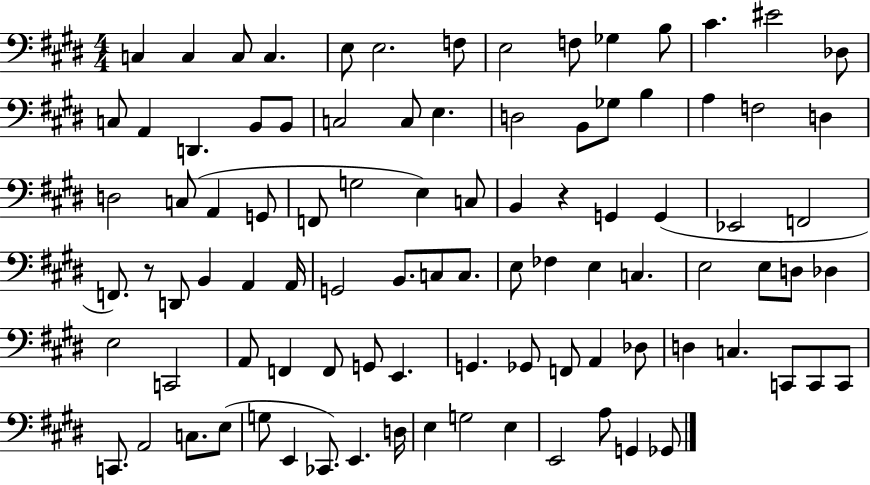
X:1
T:
M:4/4
L:1/8
K:E clef=bass
=C,2 =C,2 =C, =C,3 | E, E,6 =F, | E,4 =F, _G,2 B, | C3 ^E4 _D, |
=C, A,,2 =D,,3 B,, B,, | =C,4 =C, E,3 | =D,4 B,, _G, B,2 | A,2 =F,4 =D,2 |
=D,4 (=C, A,,2 =G,, | =F,, =G,4 E,2) =C, | B,,2 z2 =G,,2 (=G,,2 | _E,,4 =F,,4 |
=F,,3/2) z =D,, B,,2 A,,2 A,,/2 | =G,,4 B,,3/2 =C, =C,3/2 | E, _F,2 E,2 =C,3 | E,4 E, =D, _D,2 |
E,4 =C,,4 | A,, =F,,2 =F,, =G,, E,,3 | =G,,3 _G,, =F,, A,,2 _D, | =D,2 =C,3 =C,, =C,, =C,, |
=C,,3/2 A,,4 =C,3/2 (E, | =G, E,,2 _C,,3/2) E,,3 =D,/2 | E,2 =G,4 E,2 | E,,4 A, =G,,2 _G,, |]